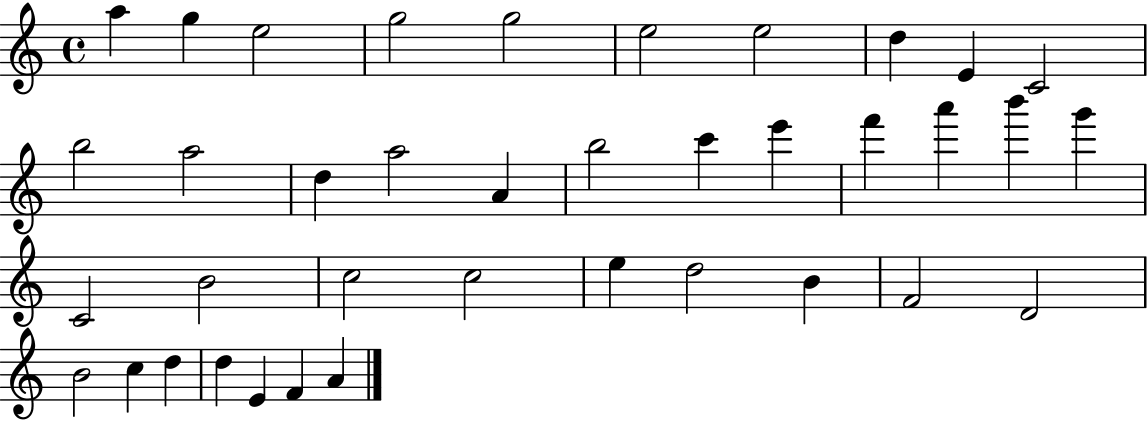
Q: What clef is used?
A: treble